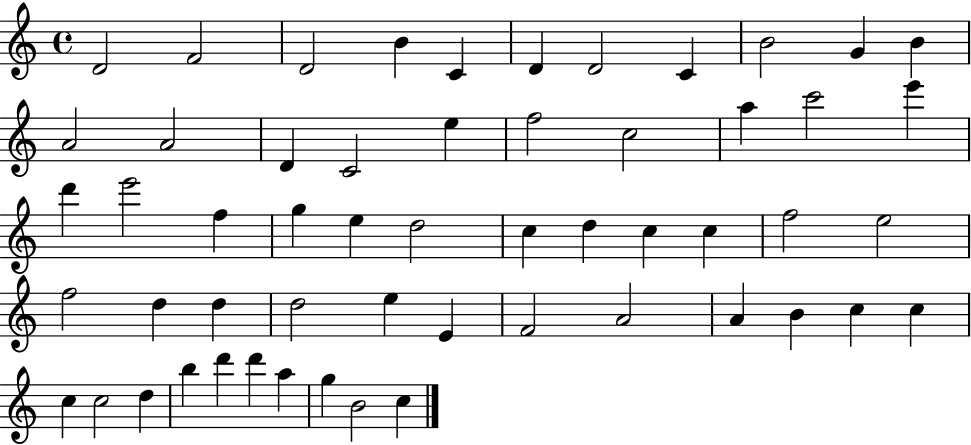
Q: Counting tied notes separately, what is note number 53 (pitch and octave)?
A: G5